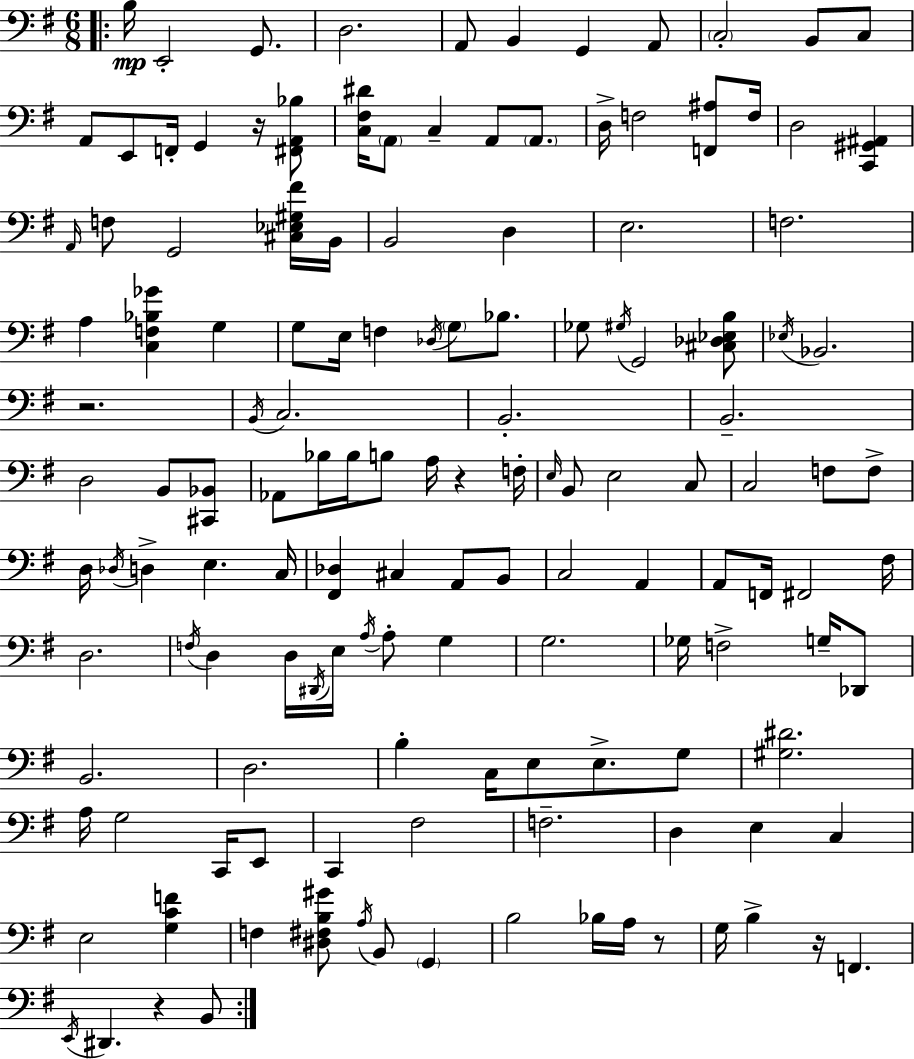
X:1
T:
M:6/8
L:1/8
K:G clef=bass
|: !mp!B,/2 .E,,4 G,,3/2 | D,6 | A,, B,,2 G,,2 A,, | .C,4 B,, C, |
A,, E,, .=F,,/2 G,,2 z/2 [^F,,A,,_B,] | [C,F,^D]/2 A,, !tenuto!C,2 A,, A,,3/2 | !accent!D,/2 =F,4 [=F,,^A,] =F,/2 | D,4 [C,,^G,,^A,,]2 |
{A,,/2} =F, G,,4 [^C,_E,^G,^F]/2 B,,/2 | B,,4 D,2 | E,6 | =F,6 |
A,2 [C,=F,_B,_G]2 =G,2 | G, E,/2 =F,2 {/_D,/2} G, _B,3/2 | _G, {/^G,/2} =G,,4 [^C,_D,_E,B,] | {/_E,/2} _B,,6 |
z6 | {/B,,/2} C,6 | .B,,6 | !tenuto!B,,6 |
D,4 B,, [^C,,_B,,] | _A,, _B,/2 _B,/2 =B, =A,/2 z2 .=F,/2 | {E,/2} B,, E,4 C, | C,4 =F, !accent!=F, |
D,/2 {/_D,/2} !accent!=D,2 E,3 C,/2 | [F,,_D,]2 ^C,2 A,, B,, | C,4 A,,2 | A,, =F,,/2 ^F,,4 ^F,/2 |
D,6 | {/=F,/2} D,2 D,/2 {/^D,,/2} E,/2 {/A,/2} .A, G,2 | G,6 | _G,/2 !accent!=F,4 !tenuto!=G,/2 _D,, |
B,,6 | D,6 | .B,2 C,/2 E, !accent!E,3/2 G, | [^G,^D]6 |
A,/2 G,4 C,,/2 E,, | C,,2 F,4 | !tenuto!=F,6 | D,2 E,2 C,2 |
E,4 [G,C=F]2 | =F,2 [^D,^F,B,^G] {/A,/2} B,, =G,,2 | B,4 _B,/2 A,/2 z | G,/2 !accent!B,2 z/2 =F,,3 |
{/E,,/2} ^D,,3 z2 B,, :|